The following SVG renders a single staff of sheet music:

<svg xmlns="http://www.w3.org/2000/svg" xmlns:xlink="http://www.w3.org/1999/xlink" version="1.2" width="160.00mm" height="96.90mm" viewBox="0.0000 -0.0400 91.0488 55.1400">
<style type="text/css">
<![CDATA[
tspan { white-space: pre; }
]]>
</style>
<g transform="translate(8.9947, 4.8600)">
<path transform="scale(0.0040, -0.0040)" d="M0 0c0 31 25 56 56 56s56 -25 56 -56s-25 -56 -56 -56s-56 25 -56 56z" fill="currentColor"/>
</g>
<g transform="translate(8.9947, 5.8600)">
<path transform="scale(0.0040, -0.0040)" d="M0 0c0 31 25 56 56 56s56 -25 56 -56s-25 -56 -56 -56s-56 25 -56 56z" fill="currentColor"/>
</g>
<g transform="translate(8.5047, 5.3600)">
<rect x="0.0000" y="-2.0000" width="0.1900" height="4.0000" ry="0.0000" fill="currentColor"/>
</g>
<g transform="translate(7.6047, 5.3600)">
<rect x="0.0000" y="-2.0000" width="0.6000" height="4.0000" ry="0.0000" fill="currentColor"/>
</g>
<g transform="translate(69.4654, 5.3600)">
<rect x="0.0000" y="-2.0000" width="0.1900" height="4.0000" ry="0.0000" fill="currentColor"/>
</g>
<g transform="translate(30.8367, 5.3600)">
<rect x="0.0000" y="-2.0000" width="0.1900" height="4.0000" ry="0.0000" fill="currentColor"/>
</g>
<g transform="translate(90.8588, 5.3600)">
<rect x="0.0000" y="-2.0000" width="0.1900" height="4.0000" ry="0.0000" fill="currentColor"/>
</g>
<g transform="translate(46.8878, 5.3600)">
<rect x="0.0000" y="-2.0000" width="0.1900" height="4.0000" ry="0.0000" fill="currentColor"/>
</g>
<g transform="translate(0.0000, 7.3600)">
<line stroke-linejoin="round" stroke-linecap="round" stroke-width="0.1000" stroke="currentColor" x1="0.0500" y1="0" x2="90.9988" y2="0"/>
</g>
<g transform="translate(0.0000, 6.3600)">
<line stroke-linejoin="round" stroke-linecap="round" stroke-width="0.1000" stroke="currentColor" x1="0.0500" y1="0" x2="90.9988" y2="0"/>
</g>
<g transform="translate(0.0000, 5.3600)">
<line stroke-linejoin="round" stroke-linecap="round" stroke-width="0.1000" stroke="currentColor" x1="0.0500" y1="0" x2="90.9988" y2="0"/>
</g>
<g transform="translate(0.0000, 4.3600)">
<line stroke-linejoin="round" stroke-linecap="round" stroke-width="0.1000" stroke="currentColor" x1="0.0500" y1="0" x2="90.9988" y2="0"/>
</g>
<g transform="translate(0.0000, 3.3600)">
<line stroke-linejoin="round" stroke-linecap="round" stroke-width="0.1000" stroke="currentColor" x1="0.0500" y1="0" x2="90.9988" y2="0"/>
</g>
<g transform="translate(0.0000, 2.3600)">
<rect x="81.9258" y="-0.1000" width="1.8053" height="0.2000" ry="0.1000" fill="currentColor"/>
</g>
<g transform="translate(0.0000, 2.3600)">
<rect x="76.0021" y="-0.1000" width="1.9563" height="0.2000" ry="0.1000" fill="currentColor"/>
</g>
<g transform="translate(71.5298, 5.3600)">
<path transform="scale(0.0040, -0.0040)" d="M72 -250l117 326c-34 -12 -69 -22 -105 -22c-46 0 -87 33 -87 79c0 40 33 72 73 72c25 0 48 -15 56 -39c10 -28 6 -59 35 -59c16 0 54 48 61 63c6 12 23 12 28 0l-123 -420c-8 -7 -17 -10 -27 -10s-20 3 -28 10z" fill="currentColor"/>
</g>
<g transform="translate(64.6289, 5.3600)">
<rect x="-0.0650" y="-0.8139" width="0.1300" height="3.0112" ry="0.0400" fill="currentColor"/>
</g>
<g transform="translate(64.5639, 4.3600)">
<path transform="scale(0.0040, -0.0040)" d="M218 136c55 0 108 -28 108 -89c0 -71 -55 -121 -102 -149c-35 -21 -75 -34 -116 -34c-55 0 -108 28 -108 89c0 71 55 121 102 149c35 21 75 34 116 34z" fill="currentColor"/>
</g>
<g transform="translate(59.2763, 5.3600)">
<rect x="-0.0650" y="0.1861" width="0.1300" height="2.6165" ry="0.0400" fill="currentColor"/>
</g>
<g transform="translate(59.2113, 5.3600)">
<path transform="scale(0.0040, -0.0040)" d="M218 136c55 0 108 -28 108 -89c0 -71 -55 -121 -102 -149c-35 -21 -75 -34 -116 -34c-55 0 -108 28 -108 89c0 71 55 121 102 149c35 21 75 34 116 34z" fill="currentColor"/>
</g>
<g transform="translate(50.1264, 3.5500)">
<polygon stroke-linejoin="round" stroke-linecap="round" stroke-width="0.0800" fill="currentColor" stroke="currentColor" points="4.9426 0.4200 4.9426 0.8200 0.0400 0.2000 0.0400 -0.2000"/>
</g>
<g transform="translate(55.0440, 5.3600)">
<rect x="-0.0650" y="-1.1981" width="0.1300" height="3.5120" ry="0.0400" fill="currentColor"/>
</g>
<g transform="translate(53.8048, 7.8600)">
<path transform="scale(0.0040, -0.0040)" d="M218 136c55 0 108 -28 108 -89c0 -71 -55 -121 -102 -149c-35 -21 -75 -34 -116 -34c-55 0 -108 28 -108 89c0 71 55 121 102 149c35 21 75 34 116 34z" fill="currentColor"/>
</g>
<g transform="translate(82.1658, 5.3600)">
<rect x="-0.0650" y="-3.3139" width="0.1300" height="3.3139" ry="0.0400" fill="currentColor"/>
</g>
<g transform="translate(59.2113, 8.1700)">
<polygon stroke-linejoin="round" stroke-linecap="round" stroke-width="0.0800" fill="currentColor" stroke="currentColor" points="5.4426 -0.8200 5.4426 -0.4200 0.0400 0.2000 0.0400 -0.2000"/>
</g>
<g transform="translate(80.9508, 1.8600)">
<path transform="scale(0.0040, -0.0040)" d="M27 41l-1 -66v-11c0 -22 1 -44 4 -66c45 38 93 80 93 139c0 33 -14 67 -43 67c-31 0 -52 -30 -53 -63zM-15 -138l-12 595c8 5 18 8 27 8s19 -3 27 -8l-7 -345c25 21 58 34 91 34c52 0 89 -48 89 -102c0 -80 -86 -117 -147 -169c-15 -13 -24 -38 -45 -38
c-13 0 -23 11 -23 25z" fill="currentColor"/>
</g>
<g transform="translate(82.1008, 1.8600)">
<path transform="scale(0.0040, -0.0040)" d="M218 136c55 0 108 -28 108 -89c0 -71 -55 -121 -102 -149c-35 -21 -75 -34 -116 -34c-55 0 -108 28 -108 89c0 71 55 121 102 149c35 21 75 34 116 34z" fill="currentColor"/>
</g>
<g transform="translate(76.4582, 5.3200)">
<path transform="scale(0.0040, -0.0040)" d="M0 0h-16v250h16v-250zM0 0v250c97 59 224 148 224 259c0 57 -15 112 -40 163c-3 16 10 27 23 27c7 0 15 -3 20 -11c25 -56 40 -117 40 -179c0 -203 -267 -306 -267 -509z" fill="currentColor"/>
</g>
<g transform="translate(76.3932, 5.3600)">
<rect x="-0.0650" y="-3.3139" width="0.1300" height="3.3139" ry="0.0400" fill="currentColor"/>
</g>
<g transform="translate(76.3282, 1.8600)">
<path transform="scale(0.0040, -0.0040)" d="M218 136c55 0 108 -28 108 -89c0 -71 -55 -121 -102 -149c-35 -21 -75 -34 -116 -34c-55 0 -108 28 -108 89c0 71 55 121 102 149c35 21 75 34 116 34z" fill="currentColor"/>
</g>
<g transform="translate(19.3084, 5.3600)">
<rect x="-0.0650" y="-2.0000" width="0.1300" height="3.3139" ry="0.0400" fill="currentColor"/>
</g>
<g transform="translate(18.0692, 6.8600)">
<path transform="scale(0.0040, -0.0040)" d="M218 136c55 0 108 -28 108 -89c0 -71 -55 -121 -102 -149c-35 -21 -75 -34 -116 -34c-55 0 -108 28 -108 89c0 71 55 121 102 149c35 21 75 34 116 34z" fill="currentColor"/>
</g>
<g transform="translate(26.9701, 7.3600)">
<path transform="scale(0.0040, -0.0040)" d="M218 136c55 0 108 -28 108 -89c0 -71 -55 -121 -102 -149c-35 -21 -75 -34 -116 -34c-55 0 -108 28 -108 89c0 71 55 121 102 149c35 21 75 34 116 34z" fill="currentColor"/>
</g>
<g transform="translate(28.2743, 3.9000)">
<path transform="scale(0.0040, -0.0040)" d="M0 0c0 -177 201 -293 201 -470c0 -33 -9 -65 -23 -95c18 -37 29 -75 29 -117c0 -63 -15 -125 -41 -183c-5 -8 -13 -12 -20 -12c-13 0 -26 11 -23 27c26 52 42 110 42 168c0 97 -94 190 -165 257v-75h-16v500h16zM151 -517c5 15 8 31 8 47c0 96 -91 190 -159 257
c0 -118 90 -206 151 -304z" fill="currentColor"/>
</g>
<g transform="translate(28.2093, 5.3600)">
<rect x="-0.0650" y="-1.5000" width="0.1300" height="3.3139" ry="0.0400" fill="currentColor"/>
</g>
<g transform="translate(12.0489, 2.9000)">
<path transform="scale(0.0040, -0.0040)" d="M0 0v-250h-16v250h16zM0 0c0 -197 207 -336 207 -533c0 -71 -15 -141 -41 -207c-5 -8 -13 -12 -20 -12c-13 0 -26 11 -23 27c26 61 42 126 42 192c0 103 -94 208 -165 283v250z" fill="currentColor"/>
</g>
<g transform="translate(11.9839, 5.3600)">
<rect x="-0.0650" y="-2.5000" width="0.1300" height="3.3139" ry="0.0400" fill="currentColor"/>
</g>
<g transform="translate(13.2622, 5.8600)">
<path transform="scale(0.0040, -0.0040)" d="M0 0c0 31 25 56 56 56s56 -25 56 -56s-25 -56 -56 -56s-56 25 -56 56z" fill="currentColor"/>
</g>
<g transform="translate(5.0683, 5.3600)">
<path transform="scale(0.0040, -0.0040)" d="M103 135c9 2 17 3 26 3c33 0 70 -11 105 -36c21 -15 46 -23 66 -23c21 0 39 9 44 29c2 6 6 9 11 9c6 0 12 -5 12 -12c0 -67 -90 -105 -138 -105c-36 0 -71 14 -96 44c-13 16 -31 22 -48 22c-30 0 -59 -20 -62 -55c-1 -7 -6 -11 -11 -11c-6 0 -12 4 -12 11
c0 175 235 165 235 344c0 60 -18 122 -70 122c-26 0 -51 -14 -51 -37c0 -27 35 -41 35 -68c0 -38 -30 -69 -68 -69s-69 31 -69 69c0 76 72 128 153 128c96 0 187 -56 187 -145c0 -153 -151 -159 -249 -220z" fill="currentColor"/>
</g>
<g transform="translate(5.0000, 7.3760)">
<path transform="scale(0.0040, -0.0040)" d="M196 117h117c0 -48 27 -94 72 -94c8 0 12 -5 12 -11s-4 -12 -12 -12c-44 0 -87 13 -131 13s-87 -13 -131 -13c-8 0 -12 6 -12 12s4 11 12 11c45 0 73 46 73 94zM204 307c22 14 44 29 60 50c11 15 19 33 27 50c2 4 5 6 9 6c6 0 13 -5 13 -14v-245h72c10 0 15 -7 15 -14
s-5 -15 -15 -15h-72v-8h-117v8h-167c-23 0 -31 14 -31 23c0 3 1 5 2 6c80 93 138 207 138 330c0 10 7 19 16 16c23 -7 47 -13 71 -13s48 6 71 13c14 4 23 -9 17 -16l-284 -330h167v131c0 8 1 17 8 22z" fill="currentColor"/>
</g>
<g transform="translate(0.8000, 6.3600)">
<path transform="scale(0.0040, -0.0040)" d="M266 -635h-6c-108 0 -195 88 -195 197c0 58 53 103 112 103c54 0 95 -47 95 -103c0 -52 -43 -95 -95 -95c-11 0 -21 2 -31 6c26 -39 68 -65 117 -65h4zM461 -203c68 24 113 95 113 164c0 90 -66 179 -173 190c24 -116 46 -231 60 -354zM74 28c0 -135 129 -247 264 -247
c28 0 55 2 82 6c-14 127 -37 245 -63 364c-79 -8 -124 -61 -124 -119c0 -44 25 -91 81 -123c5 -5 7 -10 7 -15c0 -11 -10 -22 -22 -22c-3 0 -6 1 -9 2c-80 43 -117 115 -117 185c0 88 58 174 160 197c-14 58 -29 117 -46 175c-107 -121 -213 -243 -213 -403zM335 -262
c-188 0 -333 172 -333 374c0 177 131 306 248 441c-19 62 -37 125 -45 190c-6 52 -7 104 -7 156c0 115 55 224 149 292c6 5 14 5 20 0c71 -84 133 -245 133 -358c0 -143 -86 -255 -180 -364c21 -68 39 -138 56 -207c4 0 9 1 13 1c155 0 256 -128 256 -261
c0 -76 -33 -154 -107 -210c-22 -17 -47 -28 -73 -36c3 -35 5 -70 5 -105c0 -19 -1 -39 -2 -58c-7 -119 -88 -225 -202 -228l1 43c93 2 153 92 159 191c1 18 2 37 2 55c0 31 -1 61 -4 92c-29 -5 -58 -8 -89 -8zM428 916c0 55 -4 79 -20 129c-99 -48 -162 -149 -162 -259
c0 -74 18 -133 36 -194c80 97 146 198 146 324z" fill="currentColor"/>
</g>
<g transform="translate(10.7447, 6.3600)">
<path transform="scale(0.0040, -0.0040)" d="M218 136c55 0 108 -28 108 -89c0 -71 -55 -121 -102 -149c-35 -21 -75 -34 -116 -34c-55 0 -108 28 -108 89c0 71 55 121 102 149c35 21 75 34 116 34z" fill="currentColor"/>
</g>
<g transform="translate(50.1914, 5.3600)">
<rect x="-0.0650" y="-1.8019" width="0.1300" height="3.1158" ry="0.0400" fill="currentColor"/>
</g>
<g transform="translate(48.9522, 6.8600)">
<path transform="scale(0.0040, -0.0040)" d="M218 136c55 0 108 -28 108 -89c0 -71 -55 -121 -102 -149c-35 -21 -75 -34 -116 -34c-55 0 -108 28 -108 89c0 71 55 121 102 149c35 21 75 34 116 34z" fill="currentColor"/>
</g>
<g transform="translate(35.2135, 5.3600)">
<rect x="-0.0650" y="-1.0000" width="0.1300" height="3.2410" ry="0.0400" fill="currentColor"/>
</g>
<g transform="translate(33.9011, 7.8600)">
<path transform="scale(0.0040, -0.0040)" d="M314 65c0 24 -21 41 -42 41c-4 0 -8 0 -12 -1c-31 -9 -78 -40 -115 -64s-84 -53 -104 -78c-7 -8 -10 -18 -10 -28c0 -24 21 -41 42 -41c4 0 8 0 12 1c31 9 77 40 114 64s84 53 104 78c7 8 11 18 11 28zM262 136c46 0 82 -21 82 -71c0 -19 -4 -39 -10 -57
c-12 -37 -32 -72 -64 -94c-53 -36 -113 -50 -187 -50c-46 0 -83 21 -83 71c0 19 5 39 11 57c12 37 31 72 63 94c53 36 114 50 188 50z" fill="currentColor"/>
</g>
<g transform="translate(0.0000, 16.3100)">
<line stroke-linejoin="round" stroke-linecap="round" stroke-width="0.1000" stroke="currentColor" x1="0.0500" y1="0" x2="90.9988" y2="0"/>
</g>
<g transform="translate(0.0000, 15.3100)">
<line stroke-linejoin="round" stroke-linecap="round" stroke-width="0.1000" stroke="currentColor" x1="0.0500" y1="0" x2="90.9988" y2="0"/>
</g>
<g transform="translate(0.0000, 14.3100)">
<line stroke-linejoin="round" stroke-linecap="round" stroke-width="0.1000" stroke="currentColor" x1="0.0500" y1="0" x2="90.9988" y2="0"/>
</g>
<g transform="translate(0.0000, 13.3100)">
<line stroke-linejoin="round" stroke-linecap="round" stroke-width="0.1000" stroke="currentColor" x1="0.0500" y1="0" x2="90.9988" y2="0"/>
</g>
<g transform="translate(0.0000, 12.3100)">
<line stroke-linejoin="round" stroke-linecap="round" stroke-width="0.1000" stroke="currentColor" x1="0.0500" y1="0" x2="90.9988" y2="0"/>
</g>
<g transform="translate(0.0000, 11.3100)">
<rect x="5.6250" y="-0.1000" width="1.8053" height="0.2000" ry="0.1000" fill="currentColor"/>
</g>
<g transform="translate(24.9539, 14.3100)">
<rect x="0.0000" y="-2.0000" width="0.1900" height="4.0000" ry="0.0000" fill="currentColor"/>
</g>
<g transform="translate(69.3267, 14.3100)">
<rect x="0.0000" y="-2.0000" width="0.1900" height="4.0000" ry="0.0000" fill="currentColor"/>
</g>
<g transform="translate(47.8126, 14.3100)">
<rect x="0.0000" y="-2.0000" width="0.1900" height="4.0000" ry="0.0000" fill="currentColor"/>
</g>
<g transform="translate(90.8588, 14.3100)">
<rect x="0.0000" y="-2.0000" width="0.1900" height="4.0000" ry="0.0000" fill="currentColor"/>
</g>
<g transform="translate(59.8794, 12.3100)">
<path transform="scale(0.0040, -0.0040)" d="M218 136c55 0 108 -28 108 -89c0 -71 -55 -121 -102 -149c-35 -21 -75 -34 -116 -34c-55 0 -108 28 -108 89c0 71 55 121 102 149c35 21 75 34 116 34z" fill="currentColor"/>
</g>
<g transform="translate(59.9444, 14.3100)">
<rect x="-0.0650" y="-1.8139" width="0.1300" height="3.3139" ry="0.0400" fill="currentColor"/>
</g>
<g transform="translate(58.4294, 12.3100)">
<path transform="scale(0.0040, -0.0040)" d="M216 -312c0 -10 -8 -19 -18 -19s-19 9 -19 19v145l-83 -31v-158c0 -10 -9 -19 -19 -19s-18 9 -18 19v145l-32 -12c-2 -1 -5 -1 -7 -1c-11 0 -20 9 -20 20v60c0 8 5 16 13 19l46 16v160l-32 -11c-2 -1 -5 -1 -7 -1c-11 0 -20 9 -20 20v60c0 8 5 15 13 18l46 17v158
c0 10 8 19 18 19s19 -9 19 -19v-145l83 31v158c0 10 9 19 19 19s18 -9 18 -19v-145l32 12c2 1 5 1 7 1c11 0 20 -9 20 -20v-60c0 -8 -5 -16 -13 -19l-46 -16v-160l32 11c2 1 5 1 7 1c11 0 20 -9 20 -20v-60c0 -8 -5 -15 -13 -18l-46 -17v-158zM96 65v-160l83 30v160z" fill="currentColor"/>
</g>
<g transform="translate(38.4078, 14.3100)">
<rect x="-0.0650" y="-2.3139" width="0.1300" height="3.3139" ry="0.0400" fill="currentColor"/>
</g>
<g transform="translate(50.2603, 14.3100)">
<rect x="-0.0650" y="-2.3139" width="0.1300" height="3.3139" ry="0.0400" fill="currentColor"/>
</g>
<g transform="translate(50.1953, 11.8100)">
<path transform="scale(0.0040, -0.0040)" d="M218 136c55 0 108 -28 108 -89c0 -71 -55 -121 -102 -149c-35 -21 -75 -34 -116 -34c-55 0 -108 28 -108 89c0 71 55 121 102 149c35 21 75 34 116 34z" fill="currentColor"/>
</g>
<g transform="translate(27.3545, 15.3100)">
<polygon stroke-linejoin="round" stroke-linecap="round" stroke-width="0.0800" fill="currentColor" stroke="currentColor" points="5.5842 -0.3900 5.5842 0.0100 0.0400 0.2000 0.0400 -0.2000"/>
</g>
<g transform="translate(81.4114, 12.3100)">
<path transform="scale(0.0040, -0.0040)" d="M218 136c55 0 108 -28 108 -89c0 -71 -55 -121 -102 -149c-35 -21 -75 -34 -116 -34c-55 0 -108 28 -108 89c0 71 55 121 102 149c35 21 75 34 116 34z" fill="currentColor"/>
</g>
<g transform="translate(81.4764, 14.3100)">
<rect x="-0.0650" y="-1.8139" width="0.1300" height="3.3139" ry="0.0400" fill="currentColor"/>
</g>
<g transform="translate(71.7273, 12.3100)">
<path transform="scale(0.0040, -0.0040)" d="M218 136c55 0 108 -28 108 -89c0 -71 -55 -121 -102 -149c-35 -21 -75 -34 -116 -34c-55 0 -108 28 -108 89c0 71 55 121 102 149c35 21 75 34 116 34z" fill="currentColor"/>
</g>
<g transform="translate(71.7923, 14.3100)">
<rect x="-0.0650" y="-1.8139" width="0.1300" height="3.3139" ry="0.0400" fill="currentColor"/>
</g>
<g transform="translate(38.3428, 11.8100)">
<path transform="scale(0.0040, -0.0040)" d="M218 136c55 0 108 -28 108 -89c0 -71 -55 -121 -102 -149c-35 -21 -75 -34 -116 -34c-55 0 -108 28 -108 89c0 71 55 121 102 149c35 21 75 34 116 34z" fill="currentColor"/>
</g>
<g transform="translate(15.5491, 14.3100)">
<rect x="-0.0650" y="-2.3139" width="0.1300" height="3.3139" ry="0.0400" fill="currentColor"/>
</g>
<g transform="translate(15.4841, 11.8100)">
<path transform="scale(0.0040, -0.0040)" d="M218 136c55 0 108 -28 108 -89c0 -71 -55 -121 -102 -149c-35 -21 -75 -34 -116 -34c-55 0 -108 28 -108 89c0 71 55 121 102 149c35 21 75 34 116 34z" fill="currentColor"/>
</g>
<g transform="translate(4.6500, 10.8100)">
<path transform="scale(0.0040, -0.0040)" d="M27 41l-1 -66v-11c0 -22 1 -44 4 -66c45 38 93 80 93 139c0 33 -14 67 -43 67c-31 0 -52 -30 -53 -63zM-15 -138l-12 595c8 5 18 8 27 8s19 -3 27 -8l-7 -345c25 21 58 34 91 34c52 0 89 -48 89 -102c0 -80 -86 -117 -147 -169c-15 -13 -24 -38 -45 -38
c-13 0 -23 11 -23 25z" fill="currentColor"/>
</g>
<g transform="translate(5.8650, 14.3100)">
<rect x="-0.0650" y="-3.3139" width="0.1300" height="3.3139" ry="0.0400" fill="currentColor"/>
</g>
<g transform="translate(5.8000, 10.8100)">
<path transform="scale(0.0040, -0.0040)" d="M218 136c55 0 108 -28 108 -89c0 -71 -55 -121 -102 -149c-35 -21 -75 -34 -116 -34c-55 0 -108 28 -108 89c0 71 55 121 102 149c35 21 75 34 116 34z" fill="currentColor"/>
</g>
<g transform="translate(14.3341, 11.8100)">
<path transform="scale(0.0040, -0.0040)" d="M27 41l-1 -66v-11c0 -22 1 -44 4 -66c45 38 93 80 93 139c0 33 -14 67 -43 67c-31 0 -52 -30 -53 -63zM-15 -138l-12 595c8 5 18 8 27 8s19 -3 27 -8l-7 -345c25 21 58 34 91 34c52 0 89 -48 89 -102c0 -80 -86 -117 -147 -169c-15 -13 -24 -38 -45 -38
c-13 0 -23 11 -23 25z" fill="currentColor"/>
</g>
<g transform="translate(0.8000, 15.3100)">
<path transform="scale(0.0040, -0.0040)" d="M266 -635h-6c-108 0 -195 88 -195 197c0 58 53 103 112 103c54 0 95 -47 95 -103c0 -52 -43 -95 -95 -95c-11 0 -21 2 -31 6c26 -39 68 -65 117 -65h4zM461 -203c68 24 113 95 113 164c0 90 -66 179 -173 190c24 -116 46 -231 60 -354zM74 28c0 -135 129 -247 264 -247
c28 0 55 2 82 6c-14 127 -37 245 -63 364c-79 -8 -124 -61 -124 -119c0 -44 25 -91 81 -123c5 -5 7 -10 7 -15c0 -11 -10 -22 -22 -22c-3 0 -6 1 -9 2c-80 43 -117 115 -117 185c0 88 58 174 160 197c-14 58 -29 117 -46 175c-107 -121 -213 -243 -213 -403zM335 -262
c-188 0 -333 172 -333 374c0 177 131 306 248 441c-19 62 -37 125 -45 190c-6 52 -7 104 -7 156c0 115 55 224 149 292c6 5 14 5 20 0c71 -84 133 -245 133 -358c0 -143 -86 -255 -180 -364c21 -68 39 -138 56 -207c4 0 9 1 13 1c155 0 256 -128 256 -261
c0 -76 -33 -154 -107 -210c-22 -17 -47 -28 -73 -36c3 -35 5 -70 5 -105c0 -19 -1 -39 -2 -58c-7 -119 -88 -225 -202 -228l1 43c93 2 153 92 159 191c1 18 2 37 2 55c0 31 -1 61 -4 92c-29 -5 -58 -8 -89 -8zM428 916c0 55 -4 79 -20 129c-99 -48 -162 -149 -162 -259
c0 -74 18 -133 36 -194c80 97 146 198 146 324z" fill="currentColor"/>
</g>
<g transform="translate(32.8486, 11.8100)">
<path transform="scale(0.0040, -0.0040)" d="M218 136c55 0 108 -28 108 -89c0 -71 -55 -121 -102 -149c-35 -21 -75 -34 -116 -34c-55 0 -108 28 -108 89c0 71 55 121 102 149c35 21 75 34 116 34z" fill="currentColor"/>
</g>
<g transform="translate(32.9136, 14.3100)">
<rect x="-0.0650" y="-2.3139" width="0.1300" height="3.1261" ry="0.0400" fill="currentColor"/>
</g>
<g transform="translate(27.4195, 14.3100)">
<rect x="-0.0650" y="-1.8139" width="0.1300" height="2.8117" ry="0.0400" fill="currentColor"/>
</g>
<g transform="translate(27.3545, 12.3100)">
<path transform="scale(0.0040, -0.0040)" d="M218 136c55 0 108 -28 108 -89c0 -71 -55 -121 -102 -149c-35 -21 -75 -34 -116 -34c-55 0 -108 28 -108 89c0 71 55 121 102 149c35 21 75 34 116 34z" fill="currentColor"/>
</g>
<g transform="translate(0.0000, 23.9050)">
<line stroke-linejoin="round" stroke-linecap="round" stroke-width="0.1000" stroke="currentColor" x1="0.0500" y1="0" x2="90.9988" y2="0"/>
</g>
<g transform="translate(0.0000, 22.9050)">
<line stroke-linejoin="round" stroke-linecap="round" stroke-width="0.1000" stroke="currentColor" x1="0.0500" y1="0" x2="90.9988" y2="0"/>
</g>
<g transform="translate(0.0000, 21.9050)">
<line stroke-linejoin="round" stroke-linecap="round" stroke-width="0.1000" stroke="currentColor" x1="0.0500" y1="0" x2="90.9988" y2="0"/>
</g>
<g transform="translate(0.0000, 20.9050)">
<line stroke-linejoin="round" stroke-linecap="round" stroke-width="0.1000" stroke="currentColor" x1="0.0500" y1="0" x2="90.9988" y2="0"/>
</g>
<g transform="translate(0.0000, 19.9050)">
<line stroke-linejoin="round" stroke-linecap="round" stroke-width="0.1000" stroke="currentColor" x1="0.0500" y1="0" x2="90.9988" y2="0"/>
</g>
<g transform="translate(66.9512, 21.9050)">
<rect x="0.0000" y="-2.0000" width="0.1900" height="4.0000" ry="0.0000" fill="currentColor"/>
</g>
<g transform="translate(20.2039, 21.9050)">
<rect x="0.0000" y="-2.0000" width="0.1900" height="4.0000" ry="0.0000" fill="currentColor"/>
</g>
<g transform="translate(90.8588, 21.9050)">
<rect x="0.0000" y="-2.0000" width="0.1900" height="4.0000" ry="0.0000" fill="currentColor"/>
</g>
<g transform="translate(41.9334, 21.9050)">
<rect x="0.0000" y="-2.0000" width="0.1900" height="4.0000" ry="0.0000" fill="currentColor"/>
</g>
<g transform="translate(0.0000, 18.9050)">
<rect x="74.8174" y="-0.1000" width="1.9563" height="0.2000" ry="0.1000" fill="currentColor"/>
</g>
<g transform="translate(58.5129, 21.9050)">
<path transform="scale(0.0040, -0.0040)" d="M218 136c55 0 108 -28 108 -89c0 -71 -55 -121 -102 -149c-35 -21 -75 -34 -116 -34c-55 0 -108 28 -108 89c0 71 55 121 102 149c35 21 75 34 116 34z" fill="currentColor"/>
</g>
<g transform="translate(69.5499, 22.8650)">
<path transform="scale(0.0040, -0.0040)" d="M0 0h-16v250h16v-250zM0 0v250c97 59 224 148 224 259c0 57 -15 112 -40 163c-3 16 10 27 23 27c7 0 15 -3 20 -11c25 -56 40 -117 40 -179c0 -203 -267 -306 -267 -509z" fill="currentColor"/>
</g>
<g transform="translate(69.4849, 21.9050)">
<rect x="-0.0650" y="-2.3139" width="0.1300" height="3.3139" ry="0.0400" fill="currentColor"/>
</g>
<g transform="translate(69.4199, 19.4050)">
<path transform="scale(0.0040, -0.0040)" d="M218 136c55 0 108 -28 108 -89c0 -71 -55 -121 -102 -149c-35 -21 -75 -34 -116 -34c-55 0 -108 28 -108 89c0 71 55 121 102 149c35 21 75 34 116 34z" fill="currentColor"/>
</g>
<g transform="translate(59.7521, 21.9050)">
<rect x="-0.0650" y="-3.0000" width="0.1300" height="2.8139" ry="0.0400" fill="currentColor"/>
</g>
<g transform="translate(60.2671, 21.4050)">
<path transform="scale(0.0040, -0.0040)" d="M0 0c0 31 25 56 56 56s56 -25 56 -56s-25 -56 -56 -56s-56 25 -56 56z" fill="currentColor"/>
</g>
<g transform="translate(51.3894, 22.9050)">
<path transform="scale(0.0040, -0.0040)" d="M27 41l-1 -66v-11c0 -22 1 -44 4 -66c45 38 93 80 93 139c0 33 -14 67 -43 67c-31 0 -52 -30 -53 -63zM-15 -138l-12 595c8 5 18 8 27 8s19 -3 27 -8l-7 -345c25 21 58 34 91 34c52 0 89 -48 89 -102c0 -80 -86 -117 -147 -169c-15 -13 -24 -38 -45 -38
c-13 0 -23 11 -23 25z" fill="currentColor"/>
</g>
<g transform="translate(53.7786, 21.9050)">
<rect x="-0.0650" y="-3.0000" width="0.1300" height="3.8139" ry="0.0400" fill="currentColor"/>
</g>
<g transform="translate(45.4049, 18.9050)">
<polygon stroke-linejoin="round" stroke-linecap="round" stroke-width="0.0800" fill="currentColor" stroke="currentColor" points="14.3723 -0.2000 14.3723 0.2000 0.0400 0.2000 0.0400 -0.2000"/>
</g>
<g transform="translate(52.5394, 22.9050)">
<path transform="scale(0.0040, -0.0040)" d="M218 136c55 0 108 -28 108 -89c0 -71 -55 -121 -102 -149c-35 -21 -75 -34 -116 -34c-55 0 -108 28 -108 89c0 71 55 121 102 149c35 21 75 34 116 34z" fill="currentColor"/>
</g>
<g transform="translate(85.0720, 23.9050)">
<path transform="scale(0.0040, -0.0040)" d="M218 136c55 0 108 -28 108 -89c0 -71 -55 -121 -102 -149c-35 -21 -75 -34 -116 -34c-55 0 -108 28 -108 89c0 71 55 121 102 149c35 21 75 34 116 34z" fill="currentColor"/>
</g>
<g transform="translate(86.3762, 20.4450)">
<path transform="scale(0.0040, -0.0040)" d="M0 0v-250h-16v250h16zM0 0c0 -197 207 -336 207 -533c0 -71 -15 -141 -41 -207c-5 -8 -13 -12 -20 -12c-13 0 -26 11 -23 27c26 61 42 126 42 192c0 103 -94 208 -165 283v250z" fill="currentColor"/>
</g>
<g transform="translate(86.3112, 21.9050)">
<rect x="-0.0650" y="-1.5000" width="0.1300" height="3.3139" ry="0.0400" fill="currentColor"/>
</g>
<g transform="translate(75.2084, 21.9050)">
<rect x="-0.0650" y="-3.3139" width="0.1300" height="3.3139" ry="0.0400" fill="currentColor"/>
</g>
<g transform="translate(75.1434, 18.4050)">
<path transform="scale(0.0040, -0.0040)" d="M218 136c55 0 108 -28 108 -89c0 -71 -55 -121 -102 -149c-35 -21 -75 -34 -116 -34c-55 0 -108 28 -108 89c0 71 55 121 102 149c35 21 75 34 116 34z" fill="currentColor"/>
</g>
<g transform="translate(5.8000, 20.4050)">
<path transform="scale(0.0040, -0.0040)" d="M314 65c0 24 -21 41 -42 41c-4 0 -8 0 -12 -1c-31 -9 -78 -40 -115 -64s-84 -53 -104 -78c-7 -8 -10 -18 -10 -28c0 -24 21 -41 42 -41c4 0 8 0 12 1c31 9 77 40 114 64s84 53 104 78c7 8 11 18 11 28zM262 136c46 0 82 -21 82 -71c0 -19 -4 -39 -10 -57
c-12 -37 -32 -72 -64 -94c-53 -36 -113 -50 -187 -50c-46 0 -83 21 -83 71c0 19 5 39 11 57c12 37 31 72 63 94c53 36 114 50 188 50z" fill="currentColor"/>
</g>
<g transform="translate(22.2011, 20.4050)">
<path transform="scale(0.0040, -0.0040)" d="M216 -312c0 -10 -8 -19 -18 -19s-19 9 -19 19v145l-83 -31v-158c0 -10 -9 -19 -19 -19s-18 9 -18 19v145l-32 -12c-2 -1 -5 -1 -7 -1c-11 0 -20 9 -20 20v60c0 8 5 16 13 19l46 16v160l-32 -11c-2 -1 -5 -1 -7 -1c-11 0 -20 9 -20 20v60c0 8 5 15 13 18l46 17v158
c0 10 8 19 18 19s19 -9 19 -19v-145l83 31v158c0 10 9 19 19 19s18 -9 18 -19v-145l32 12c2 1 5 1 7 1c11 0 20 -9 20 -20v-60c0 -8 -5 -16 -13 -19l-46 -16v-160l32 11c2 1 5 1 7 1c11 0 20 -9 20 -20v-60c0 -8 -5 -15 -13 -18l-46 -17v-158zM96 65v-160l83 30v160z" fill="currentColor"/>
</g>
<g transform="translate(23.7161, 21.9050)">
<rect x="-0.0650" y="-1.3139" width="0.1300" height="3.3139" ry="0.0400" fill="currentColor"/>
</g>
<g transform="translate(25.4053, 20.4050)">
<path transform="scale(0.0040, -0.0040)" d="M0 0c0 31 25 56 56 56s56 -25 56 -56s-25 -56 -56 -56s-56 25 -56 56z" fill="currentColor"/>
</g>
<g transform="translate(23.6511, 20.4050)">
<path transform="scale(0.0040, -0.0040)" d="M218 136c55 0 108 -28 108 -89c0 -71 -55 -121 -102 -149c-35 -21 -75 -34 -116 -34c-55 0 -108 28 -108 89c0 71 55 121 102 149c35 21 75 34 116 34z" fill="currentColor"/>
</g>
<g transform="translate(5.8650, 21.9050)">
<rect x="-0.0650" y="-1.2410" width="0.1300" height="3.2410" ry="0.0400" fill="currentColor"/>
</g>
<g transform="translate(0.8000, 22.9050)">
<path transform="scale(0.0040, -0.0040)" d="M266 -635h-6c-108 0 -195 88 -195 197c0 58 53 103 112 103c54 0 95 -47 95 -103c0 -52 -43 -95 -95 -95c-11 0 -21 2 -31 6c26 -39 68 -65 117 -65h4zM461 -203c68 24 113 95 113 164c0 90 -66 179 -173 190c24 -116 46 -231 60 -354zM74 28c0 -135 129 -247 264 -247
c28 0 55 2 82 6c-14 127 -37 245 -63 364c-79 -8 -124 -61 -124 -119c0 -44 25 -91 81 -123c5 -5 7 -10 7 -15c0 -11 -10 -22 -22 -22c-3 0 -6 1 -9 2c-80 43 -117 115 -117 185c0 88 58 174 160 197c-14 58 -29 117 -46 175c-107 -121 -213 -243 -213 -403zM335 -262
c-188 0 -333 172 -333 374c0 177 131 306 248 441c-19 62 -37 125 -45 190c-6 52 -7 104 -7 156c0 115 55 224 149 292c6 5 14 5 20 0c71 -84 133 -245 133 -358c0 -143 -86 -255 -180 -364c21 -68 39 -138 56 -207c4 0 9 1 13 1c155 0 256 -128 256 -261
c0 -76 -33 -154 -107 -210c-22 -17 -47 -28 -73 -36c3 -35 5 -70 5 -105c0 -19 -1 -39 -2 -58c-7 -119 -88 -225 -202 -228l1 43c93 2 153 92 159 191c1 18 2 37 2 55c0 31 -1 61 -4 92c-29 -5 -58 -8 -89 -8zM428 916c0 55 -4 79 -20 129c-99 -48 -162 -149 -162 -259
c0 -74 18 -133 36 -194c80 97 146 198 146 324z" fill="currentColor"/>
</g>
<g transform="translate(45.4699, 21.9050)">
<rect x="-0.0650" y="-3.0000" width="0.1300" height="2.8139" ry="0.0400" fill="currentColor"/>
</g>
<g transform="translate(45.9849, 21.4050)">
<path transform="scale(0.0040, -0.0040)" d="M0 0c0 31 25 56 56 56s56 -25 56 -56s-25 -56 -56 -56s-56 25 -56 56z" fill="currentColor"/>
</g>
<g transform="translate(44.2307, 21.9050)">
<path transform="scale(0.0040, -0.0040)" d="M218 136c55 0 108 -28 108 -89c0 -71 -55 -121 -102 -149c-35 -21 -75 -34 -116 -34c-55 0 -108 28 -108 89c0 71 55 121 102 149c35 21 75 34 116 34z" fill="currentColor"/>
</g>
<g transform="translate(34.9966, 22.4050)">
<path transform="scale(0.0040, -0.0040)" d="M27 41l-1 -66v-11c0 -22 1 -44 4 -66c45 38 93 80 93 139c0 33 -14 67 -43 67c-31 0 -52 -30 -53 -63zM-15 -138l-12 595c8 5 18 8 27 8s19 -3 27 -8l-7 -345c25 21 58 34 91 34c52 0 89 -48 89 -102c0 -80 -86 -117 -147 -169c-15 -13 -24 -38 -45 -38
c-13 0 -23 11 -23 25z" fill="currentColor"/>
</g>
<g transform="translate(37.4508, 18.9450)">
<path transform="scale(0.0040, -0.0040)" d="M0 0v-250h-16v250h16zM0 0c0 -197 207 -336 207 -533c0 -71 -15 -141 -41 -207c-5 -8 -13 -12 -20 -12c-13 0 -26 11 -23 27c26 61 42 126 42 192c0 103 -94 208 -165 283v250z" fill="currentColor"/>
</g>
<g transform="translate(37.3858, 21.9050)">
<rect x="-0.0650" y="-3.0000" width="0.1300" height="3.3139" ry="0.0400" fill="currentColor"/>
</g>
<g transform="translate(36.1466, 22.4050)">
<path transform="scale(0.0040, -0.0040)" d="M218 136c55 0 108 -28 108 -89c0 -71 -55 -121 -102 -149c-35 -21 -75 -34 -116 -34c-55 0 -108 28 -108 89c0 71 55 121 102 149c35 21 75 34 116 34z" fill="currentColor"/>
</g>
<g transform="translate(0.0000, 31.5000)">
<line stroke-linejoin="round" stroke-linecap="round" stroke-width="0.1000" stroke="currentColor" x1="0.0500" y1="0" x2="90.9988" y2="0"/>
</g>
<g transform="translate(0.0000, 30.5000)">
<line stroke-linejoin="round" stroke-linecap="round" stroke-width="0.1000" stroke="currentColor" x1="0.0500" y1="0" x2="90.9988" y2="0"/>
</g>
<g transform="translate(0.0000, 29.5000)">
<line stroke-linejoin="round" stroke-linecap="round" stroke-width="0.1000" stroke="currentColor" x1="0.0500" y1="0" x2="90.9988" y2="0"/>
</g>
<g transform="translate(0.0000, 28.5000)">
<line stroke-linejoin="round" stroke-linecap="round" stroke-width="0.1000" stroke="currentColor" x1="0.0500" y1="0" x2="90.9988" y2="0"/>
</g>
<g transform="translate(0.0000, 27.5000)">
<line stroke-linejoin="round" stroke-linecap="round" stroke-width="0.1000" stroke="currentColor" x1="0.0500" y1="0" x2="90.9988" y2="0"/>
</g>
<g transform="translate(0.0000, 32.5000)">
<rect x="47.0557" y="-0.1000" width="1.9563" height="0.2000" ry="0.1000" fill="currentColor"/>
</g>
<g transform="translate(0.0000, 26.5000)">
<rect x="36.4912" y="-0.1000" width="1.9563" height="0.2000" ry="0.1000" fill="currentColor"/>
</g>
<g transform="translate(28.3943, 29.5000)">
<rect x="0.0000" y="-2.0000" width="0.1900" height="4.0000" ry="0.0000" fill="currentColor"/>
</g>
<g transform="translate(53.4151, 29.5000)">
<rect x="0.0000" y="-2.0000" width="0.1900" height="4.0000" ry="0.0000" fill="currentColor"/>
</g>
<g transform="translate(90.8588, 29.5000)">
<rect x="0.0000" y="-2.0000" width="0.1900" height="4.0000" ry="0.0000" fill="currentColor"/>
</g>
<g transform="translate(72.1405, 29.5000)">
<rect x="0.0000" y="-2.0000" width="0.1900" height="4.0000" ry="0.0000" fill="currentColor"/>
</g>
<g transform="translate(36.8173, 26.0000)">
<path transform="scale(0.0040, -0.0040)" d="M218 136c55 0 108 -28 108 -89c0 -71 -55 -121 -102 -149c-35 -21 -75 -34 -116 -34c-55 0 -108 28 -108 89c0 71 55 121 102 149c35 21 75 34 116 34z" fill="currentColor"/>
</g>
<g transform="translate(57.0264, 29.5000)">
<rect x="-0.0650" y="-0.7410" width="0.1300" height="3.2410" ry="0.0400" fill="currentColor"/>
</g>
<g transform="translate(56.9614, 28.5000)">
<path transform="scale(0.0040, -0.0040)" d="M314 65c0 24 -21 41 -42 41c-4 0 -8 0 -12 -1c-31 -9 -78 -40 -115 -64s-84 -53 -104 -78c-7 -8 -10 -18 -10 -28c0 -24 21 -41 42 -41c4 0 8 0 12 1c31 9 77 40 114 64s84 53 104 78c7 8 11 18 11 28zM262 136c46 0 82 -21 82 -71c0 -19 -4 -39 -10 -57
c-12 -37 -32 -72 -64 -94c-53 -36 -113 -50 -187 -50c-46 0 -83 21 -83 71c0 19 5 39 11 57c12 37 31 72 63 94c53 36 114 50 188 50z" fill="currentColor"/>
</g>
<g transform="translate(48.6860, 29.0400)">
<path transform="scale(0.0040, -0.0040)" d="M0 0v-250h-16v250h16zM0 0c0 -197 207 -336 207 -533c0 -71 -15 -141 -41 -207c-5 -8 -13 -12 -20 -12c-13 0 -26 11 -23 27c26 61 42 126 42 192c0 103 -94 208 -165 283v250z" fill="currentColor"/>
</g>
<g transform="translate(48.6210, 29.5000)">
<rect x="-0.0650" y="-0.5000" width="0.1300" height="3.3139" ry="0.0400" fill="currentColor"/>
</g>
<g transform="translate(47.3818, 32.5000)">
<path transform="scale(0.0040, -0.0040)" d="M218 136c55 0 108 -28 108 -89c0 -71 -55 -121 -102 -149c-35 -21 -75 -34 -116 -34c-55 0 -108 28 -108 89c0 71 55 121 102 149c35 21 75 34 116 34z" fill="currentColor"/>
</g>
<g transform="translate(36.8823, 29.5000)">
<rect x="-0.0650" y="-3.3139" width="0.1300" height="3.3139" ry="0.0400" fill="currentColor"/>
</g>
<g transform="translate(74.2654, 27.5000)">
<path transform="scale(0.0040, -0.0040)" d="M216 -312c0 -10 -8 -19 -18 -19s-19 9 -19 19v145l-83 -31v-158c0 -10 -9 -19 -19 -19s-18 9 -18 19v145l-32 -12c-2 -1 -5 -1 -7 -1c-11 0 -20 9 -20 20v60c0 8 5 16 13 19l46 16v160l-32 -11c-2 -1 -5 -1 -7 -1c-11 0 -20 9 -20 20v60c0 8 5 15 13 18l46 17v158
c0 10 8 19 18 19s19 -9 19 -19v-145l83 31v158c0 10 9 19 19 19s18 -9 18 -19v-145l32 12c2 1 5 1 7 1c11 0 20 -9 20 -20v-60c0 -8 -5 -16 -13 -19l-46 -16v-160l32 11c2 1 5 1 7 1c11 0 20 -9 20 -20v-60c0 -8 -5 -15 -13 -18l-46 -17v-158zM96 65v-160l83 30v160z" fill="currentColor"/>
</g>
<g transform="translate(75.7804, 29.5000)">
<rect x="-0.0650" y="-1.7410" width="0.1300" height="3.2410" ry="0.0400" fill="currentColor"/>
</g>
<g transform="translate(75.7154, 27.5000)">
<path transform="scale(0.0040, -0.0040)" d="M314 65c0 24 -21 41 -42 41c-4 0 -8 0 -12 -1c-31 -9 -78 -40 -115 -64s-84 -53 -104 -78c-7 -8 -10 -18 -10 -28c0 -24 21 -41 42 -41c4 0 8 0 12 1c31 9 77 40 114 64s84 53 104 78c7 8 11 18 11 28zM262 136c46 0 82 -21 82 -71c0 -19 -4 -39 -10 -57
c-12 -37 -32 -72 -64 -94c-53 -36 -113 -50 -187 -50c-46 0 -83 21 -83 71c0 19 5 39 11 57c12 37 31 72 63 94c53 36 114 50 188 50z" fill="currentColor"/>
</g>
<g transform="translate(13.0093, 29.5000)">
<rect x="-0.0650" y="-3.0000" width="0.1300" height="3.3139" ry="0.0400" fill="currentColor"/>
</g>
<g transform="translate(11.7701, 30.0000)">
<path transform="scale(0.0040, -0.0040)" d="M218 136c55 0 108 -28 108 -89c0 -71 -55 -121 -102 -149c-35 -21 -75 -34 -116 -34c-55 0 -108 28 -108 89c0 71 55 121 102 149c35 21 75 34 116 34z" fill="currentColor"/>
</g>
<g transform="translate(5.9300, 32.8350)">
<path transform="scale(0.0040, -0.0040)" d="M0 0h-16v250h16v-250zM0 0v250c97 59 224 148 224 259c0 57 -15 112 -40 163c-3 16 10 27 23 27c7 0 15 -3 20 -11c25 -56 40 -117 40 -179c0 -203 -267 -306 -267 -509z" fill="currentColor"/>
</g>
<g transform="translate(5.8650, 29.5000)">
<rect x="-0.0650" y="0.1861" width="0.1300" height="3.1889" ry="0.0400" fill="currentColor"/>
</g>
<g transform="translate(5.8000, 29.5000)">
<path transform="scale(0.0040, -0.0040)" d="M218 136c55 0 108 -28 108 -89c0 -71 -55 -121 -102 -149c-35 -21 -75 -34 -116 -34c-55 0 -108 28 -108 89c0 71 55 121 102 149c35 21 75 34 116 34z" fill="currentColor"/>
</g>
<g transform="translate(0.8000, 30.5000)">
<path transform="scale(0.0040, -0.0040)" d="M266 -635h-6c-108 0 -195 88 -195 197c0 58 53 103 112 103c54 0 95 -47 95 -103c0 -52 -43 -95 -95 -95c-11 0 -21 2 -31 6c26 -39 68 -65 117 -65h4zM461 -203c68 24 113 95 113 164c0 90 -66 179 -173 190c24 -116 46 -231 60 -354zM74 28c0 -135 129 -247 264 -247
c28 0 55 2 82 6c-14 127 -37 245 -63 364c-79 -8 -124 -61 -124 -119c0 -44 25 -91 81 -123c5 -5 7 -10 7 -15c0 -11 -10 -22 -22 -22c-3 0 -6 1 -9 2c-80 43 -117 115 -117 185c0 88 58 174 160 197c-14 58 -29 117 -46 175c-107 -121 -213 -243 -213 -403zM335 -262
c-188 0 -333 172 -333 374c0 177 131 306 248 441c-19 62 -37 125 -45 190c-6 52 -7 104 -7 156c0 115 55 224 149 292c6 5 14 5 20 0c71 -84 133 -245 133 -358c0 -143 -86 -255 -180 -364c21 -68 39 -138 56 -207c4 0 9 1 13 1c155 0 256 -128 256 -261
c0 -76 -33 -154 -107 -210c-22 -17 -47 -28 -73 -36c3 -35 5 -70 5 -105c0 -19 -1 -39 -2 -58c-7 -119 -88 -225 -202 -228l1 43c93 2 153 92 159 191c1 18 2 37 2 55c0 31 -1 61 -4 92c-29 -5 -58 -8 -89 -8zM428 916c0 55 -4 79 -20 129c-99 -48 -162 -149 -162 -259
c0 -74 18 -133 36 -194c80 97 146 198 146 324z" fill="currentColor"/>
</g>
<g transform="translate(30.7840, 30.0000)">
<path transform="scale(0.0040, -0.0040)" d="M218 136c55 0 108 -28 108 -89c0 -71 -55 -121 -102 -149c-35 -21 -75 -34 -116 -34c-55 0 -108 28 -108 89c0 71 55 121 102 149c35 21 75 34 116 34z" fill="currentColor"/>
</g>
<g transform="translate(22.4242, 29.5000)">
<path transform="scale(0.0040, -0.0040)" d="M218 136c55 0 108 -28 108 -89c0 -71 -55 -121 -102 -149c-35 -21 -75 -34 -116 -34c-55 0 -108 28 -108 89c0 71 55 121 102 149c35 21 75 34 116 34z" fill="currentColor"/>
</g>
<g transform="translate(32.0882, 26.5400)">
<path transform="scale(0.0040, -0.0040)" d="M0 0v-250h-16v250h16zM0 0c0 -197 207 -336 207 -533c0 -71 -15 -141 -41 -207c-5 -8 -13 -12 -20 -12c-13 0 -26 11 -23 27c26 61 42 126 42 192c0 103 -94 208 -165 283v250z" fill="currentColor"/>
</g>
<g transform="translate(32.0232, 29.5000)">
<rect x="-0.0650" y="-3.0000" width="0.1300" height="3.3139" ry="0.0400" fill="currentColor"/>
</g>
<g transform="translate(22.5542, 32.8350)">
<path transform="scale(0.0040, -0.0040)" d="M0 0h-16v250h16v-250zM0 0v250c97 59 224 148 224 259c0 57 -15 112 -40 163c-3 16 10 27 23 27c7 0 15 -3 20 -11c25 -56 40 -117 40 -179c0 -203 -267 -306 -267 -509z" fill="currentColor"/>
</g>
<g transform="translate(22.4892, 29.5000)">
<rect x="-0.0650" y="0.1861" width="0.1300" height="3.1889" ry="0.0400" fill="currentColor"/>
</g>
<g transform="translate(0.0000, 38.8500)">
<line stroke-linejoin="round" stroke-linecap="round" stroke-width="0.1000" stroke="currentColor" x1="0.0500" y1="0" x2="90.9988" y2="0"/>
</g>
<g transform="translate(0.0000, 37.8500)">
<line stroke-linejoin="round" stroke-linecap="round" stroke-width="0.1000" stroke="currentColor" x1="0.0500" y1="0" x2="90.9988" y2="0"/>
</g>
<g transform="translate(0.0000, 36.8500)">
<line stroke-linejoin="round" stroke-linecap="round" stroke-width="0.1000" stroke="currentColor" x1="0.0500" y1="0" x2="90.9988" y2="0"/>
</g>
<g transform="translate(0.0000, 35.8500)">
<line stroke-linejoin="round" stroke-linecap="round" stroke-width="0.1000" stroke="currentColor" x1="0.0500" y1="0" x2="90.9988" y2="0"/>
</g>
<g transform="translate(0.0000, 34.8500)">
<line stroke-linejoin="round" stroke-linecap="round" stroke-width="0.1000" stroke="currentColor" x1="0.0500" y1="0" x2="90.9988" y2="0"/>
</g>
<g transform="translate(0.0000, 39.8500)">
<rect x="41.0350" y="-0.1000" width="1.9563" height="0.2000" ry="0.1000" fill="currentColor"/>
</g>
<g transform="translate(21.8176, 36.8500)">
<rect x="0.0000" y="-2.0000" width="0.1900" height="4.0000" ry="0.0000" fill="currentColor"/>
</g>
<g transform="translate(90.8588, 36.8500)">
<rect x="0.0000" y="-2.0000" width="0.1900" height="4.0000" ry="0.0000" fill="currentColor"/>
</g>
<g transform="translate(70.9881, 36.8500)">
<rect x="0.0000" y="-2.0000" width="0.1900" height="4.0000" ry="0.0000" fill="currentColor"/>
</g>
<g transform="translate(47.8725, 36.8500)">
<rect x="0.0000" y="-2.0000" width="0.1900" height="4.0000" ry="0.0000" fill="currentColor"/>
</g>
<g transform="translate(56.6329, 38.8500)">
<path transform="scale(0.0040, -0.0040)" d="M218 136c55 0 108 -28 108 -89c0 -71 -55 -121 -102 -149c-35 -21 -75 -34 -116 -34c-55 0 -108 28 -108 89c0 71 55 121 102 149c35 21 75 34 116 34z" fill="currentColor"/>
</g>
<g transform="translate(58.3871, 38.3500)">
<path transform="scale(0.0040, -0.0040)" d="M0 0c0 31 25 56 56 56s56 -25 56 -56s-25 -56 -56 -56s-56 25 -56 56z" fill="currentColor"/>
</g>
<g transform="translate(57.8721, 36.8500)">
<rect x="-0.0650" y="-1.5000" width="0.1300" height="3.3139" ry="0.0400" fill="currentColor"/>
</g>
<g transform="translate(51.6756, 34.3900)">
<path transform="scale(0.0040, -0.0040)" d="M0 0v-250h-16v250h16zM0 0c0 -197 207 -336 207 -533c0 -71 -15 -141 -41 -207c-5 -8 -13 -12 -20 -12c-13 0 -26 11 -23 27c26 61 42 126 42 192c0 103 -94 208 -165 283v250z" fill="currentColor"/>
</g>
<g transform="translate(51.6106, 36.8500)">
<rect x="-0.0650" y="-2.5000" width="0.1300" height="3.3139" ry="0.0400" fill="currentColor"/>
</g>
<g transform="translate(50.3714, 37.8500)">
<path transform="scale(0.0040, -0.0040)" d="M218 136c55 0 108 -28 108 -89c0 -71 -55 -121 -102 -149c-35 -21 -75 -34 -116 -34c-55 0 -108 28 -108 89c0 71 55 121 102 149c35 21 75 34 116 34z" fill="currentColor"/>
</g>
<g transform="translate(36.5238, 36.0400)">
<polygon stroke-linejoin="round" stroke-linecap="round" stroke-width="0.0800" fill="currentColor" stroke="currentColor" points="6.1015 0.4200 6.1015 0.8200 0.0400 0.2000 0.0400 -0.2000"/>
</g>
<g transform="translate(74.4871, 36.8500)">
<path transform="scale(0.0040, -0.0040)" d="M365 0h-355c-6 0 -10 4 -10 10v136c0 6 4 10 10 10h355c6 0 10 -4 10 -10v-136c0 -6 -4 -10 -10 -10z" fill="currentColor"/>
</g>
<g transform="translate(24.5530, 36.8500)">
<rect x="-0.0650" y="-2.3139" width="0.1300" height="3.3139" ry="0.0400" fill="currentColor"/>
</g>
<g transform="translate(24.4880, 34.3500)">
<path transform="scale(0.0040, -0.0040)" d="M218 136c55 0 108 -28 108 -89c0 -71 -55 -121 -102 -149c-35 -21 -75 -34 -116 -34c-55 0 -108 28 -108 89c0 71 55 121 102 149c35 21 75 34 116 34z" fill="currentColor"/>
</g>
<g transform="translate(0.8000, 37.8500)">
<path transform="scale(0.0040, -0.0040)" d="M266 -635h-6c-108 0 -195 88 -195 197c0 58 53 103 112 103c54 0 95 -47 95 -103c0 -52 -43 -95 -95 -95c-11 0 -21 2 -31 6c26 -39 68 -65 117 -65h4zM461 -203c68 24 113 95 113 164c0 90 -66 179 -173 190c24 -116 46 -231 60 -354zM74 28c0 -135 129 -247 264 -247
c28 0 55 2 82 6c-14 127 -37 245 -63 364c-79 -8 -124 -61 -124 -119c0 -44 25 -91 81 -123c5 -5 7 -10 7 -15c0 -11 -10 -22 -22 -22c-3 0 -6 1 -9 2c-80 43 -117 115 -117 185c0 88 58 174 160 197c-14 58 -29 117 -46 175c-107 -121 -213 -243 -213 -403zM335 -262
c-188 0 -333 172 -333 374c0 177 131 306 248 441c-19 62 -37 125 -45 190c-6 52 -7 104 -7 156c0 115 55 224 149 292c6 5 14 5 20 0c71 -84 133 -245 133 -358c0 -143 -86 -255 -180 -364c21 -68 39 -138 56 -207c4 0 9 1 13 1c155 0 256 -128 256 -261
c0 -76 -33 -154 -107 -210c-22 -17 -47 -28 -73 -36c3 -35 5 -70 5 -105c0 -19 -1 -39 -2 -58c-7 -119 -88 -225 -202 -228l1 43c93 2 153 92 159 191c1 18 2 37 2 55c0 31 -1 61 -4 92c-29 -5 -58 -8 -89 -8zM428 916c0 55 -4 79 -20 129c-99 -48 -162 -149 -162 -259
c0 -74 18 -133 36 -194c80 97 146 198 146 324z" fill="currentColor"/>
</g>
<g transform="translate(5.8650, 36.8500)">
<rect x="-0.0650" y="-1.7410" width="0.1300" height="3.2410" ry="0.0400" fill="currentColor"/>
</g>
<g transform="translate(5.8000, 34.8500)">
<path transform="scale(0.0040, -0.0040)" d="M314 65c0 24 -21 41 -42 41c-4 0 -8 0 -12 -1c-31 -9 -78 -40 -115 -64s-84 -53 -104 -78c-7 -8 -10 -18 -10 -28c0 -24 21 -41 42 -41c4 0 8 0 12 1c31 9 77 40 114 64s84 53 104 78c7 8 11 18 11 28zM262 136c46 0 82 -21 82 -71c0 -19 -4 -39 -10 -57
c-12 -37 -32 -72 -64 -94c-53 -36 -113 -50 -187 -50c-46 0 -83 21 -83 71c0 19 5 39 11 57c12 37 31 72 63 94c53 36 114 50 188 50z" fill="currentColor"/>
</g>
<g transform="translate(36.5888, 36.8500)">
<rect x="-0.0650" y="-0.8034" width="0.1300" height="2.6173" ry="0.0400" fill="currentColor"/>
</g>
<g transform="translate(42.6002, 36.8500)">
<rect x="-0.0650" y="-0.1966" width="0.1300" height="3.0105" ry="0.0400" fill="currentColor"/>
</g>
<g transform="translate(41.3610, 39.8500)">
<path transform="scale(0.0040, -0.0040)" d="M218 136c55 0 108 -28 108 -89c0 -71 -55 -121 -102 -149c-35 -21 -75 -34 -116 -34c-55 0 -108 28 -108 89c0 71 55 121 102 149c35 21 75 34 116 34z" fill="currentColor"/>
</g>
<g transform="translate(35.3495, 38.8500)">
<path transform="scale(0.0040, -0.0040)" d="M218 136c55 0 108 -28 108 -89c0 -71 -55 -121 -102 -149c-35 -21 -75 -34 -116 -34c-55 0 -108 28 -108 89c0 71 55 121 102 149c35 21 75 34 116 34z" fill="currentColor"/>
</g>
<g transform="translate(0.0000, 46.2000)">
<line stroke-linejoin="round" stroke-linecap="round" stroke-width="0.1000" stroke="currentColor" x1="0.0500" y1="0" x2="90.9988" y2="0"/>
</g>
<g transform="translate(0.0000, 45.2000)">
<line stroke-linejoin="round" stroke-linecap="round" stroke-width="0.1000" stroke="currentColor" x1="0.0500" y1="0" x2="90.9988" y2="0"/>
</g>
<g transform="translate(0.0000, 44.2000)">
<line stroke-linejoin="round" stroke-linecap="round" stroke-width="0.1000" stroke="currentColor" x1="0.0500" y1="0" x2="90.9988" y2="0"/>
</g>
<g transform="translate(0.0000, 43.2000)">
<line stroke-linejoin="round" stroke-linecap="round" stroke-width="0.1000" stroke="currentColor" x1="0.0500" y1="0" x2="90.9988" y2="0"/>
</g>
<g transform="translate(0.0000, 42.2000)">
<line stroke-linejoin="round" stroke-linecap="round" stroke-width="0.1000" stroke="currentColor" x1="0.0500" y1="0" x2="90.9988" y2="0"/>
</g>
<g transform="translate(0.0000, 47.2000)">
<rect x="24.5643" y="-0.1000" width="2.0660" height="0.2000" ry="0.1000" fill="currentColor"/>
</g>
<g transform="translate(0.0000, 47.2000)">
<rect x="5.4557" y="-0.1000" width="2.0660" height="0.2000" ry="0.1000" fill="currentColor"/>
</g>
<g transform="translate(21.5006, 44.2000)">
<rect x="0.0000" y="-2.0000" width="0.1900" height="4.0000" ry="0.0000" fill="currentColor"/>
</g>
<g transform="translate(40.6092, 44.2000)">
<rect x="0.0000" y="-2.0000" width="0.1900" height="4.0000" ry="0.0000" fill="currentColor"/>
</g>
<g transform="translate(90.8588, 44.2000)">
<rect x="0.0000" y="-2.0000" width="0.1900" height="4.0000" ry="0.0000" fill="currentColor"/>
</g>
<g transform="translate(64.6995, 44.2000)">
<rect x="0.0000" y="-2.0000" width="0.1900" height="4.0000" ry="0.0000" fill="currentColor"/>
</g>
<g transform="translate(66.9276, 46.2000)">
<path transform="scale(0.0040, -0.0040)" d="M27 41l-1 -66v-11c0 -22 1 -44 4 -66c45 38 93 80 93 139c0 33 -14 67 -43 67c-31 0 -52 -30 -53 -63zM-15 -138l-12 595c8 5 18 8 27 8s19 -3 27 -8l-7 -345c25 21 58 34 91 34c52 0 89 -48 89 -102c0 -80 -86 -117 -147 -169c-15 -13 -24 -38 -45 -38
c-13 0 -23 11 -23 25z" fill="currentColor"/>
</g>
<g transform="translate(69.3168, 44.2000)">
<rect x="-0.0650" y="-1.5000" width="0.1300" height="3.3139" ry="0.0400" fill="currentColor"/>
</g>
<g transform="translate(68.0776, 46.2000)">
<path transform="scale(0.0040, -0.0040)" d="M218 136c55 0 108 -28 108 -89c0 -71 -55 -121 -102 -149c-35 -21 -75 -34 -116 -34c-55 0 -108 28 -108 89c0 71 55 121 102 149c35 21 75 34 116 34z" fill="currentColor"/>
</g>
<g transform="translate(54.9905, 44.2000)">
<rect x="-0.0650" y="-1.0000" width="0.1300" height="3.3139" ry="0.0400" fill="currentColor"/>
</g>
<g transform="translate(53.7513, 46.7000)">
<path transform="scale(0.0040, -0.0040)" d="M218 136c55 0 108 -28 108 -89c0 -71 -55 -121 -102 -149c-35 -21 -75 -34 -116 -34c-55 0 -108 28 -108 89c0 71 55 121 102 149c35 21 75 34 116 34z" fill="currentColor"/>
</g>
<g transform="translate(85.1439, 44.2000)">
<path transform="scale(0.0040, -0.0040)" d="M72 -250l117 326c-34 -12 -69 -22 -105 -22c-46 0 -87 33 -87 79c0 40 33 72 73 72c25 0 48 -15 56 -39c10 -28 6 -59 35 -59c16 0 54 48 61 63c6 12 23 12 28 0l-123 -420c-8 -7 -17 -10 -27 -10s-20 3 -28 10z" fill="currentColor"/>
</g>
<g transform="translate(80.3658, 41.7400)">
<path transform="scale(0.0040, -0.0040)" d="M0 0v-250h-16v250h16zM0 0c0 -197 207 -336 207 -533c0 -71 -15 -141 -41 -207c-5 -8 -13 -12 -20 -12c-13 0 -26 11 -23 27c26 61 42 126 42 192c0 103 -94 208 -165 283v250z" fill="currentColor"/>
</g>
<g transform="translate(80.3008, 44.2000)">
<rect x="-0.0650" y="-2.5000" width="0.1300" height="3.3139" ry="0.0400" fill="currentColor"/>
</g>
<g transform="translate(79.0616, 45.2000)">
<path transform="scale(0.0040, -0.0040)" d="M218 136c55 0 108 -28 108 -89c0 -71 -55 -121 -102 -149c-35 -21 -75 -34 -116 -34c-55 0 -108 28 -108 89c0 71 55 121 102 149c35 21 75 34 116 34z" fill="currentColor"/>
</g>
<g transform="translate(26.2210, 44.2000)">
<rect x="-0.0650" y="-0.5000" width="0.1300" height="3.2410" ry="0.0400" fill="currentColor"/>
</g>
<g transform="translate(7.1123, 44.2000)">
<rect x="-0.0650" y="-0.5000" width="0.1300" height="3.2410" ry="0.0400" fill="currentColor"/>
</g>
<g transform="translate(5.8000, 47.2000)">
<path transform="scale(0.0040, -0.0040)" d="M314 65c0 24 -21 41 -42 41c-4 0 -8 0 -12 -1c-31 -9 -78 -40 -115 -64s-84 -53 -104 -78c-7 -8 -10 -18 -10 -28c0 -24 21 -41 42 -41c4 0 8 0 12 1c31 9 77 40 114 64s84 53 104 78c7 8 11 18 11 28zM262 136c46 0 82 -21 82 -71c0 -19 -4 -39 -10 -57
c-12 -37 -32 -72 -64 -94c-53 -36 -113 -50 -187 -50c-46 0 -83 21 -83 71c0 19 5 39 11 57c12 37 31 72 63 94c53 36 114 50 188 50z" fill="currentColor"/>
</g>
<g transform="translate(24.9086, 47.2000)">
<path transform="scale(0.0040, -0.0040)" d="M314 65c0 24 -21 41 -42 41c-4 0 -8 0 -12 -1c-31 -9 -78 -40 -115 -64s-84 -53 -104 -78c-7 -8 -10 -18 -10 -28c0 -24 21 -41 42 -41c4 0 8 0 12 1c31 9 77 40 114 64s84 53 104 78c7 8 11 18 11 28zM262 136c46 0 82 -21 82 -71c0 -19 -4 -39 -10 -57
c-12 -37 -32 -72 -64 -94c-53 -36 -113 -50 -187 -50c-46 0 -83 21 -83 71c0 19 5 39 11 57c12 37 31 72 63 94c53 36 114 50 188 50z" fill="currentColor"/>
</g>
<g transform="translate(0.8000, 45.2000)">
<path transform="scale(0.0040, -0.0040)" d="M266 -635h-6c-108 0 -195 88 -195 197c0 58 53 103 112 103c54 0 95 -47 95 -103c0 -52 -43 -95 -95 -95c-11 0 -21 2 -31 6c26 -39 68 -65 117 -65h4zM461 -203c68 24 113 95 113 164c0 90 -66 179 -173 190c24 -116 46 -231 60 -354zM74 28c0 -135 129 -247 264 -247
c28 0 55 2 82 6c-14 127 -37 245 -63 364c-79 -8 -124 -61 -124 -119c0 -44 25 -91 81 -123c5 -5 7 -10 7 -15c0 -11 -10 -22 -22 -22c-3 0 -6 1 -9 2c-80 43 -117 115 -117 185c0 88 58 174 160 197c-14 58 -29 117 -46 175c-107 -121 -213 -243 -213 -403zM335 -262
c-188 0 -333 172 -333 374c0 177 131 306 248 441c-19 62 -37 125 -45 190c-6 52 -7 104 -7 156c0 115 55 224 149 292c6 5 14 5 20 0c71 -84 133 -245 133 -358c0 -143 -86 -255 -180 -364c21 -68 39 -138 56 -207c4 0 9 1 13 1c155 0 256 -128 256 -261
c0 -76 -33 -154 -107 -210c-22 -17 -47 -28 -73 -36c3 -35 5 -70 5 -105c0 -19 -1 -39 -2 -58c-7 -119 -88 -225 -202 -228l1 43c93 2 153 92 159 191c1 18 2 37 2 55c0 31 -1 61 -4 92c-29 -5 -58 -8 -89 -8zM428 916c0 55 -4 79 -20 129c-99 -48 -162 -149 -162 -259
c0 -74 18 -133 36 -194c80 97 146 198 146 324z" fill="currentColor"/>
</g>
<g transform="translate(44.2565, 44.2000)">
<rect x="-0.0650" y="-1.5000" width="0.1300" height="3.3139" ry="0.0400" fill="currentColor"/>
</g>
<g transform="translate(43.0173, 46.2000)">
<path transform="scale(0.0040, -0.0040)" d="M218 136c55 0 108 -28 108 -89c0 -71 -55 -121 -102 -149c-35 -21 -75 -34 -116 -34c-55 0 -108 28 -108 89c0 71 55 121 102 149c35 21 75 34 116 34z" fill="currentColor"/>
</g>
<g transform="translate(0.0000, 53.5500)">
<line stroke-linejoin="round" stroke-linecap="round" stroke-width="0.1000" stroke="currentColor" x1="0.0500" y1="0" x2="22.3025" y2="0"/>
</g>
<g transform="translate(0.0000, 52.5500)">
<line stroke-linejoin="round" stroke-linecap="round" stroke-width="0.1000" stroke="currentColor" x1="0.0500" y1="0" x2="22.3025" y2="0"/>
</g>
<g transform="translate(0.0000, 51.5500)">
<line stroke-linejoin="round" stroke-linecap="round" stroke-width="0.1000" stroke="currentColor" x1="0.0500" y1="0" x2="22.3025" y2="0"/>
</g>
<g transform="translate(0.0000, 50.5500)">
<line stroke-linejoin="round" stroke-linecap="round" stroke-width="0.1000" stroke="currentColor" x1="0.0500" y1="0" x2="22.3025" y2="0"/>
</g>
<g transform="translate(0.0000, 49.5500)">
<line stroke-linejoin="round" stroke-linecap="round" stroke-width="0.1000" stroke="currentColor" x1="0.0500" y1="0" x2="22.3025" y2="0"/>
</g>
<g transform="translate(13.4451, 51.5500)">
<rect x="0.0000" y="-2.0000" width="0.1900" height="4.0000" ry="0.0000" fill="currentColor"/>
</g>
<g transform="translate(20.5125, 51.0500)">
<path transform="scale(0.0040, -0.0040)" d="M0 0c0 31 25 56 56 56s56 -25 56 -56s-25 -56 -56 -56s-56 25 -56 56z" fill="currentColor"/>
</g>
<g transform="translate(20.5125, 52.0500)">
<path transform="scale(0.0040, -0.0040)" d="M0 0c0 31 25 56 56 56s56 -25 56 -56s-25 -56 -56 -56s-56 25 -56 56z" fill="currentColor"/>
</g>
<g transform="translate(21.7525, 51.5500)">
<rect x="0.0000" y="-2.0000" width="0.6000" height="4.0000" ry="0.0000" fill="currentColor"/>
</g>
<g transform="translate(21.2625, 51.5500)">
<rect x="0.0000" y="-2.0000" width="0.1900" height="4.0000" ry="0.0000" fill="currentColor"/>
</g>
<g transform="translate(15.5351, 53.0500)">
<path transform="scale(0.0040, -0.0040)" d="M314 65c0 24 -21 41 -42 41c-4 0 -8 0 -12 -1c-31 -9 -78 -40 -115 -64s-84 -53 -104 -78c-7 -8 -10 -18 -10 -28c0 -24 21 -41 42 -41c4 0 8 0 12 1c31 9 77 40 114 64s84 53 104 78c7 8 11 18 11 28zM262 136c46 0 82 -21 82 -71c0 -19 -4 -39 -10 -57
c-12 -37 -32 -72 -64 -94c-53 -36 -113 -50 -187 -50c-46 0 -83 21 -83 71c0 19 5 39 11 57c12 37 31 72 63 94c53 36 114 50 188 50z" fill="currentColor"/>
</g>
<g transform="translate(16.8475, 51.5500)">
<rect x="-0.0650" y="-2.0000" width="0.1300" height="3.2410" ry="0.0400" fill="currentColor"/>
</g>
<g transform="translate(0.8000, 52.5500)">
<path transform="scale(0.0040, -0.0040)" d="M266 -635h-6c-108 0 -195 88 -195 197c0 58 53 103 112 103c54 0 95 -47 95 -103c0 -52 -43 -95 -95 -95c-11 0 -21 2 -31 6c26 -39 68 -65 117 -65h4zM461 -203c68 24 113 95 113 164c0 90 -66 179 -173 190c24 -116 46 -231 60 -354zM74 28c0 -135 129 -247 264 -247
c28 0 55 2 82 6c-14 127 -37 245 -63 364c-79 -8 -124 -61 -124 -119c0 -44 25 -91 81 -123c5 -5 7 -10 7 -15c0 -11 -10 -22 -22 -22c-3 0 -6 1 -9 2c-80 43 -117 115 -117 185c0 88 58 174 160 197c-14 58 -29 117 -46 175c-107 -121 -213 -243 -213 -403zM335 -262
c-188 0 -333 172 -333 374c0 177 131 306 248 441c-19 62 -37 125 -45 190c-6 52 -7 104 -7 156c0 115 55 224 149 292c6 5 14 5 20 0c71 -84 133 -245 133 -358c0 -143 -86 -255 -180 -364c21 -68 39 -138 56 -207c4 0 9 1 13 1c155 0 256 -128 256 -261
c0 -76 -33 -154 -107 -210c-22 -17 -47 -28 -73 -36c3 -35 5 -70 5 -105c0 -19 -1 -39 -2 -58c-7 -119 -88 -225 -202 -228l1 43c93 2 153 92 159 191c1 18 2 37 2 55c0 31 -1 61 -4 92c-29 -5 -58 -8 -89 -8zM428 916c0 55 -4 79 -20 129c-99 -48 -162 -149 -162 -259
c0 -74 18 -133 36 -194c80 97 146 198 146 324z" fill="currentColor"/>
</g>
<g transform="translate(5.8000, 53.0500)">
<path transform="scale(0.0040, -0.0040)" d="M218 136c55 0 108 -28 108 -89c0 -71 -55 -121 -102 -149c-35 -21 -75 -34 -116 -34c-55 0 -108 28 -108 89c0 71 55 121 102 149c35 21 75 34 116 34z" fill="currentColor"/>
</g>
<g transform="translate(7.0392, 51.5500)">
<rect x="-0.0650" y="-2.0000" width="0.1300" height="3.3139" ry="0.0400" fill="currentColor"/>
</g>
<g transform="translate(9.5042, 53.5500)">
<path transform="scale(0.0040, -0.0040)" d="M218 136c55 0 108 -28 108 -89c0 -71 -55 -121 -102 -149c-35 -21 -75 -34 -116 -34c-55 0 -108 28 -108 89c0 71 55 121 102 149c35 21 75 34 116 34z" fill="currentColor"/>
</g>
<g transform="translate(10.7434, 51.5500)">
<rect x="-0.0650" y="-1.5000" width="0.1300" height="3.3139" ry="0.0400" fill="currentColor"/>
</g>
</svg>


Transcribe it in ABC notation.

X:1
T:
M:2/4
L:1/8
K:C
|: G3/2 F2 E/2 | D4 | F D B d | z b _b2 |
_b2 _g2 | f g g2 | g2 ^f2 | f2 f2 |
e4 | ^e3 _A | B3/2 _G B3/2 | g b2 E |
B A2 B | A b2 C | d4 | ^f4 |
f4 | g2 E C | G E3 | z4 |
C4 | C4 | E2 D2 | _E2 G z |
F2 E2 | F4 :|